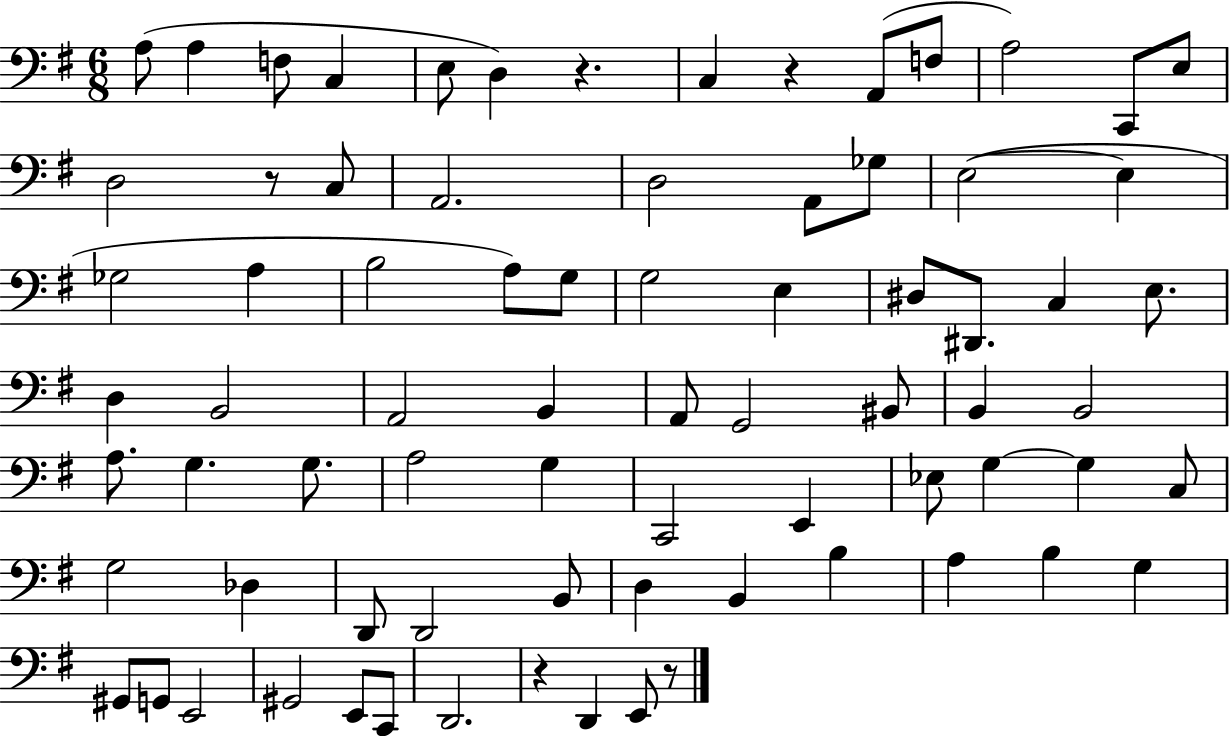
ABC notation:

X:1
T:
M:6/8
L:1/8
K:G clef=bass
(A, A,2 =F, C,2 | E, D,2) z3 | C,2 z2 (A,, =F, | A,4) C,, E, |
D,4 z C, | A,,6 | D,4 A,, _G, | (E,4- E,2 |
_G,4 A,2 | B,4 A,) G, | G,4 E,2 | ^D, ^D,,3/2 C,2 E,3/2 |
D,2 B,,4 | A,,4 B,,2 | A,, G,,4 ^B,, | B,,2 B,,4 |
A,3/2 G,3 G,3/2 | A,4 G,2 | C,,4 E,,2 | _E, G,2- G,2 C, |
G,4 _D,2 | D,, D,,4 B,, | D,2 B,,2 B,2 | A,2 B,2 G,2 |
^G,, =G,, E,,4 | ^G,,4 E,, C,, | D,,6 | z2 D,,2 E,, z |]